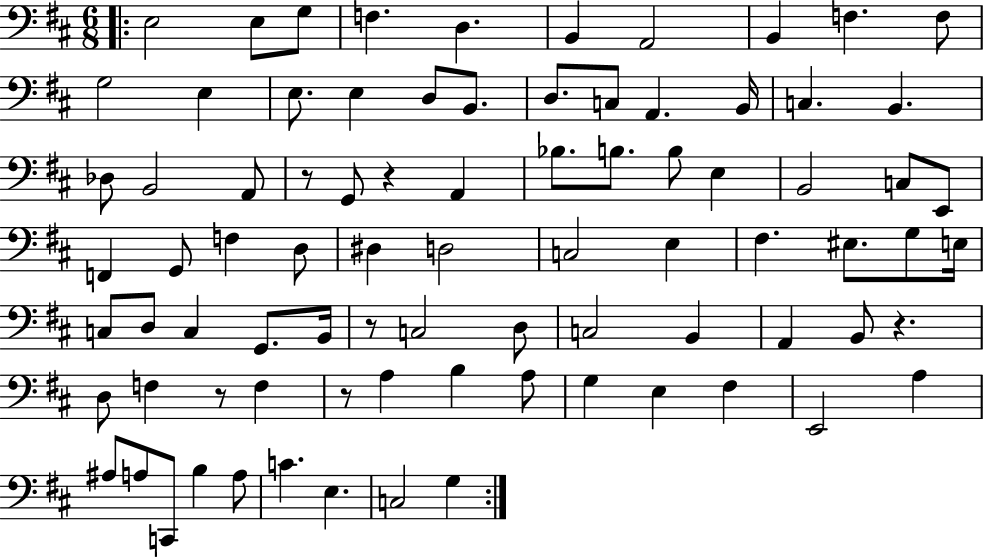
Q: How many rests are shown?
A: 6